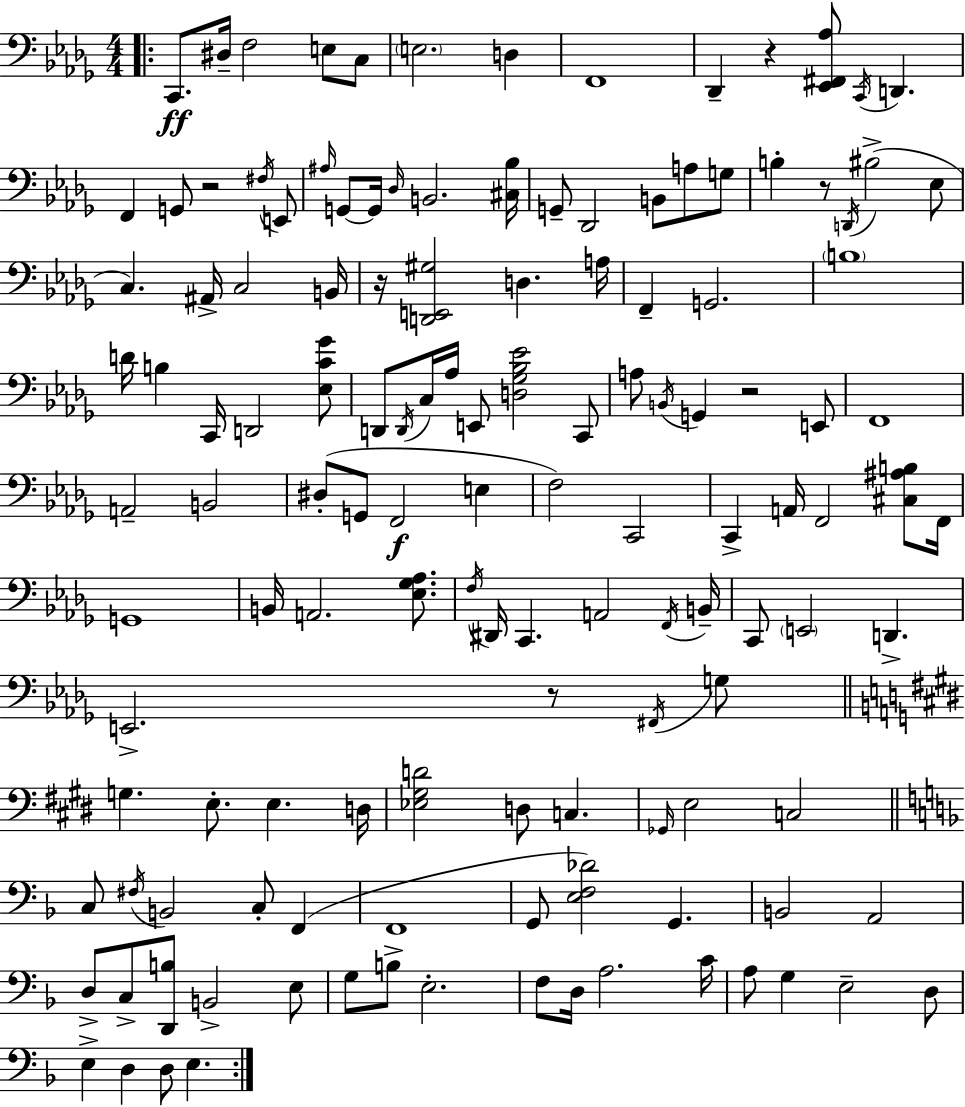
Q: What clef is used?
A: bass